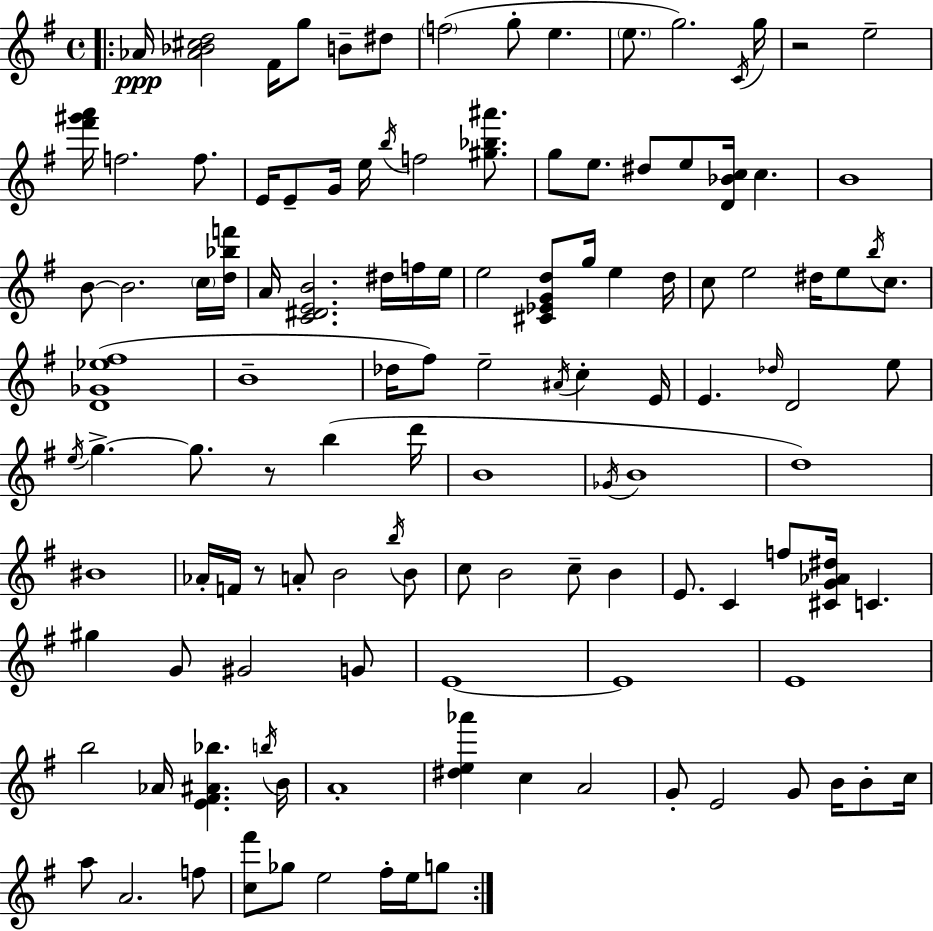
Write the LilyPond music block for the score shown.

{
  \clef treble
  \time 4/4
  \defaultTimeSignature
  \key e \minor
  \repeat volta 2 { \bar ".|:" aes'16\ppp <aes' bes' cis'' d''>2 fis'16 g''8 b'8-- dis''8 | \parenthesize f''2( g''8-. e''4. | \parenthesize e''8. g''2.) \acciaccatura { c'16 } g''16 | r2 e''2-- | \break <fis''' gis''' a'''>16 f''2. f''8. | e'16 e'8-- g'16 e''16 \acciaccatura { b''16 } f''2 <gis'' bes'' ais'''>8. | g''8 e''8. dis''8 e''8 <d' bes' c''>16 c''4. | b'1 | \break b'8~ b'2. \parenthesize c''16 <d'' bes'' f'''>16 | a'16 <c' dis' e' b'>2. dis''16 f''16 e''16 | e''2 <cis' ees' g' d''>8 g''16 e''4 d''16 | c''8 e''2 dis''16 e''8 \acciaccatura { b''16 } c''8. | \break <d' ges' ees'' fis''>1( | b'1-- | des''16 fis''8) e''2-- \acciaccatura { ais'16 } c''4-. e'16 | e'4. \grace { des''16 } d'2 e''8 | \break \acciaccatura { e''16 } g''4.->~ g''8. r8 b''4( d'''16 | b'1 | \acciaccatura { ges'16 } b'1 | d''1) | \break bis'1 | aes'16-. f'16 r8 a'8-. b'2 \acciaccatura { b''16 } b'8 | c''8 b'2 c''8-- b'4 | e'8. c'4 f''8 <cis' g' aes' dis''>16 c'4. | \break gis''4 g'8 gis'2 g'8 | e'1~ | e'1 | e'1 | \break b''2 aes'16 <e' fis' ais' bes''>4. \acciaccatura { b''16 } b'16 | a'1-. | <dis'' e'' aes'''>4 c''4 a'2 | g'8-. e'2 g'8 b'16 b'8-. c''16 | \break a''8 a'2. f''8 | <c'' fis'''>8 ges''8 e''2 fis''16-. e''16 g''8 | }
}